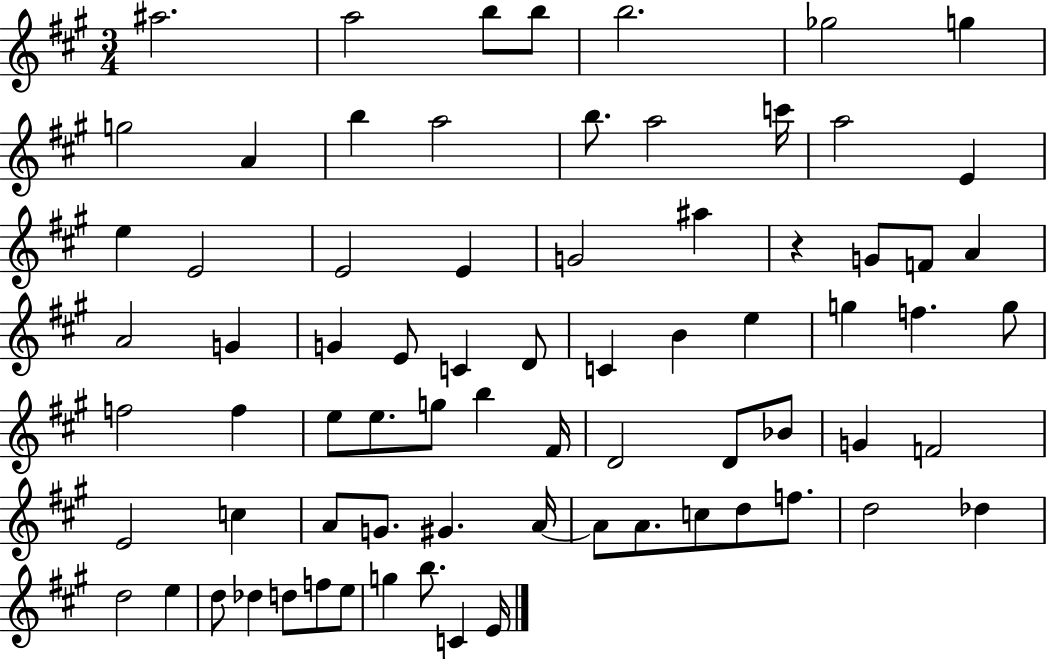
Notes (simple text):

A#5/h. A5/h B5/e B5/e B5/h. Gb5/h G5/q G5/h A4/q B5/q A5/h B5/e. A5/h C6/s A5/h E4/q E5/q E4/h E4/h E4/q G4/h A#5/q R/q G4/e F4/e A4/q A4/h G4/q G4/q E4/e C4/q D4/e C4/q B4/q E5/q G5/q F5/q. G5/e F5/h F5/q E5/e E5/e. G5/e B5/q F#4/s D4/h D4/e Bb4/e G4/q F4/h E4/h C5/q A4/e G4/e. G#4/q. A4/s A4/e A4/e. C5/e D5/e F5/e. D5/h Db5/q D5/h E5/q D5/e Db5/q D5/e F5/e E5/e G5/q B5/e. C4/q E4/s